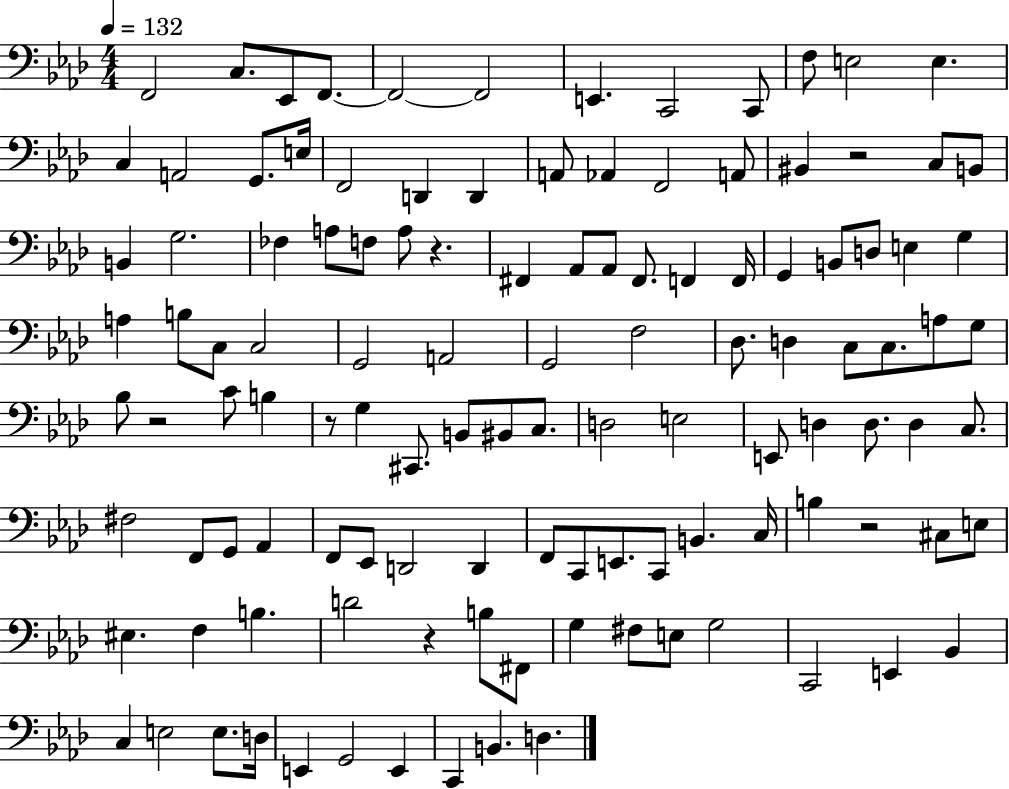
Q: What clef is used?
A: bass